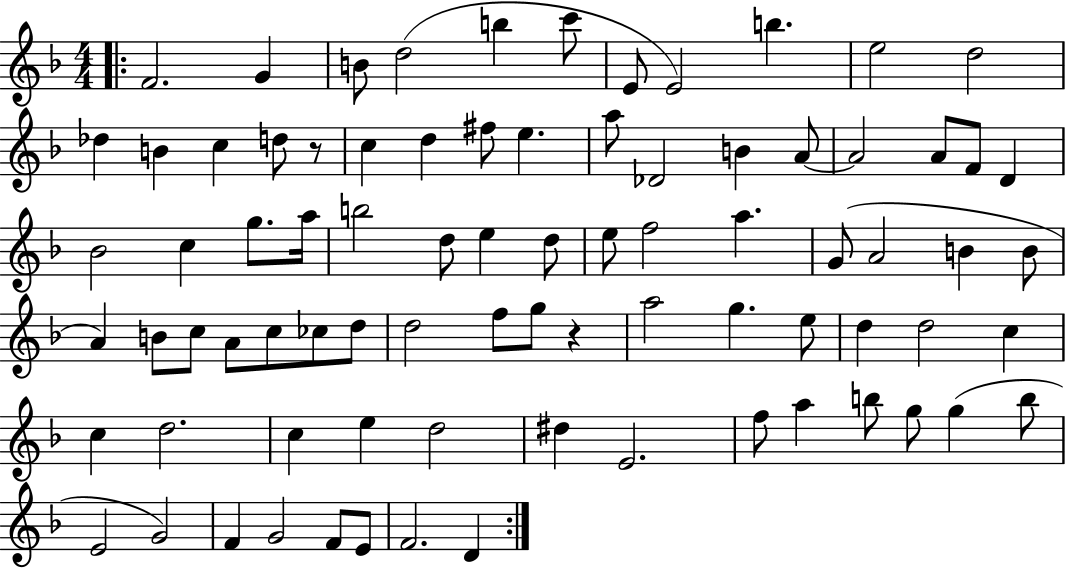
X:1
T:
M:4/4
L:1/8
K:F
|: F6 G2 | =B (d4 =b2 c' | E E4) =b3 | e4 d4 |
_d2 =B2 c2 =d z | c2 d2 ^f e3 | a _D4 =B2 A- | A4 A F D2 |
B4 c2 g3/2 a/2 | =b4 d e2 d | e f4 a3 | (G A4 =B2 =B |
A2) =B c A c _c d | d4 f g z2 | a4 g3 e | d2 d4 c2 |
c2 d6 | c2 e2 d4 | ^d2 E6 | f a2 =b g (g2 =b |
E4 G4) | F2 G4 F E | F6 D2 :|